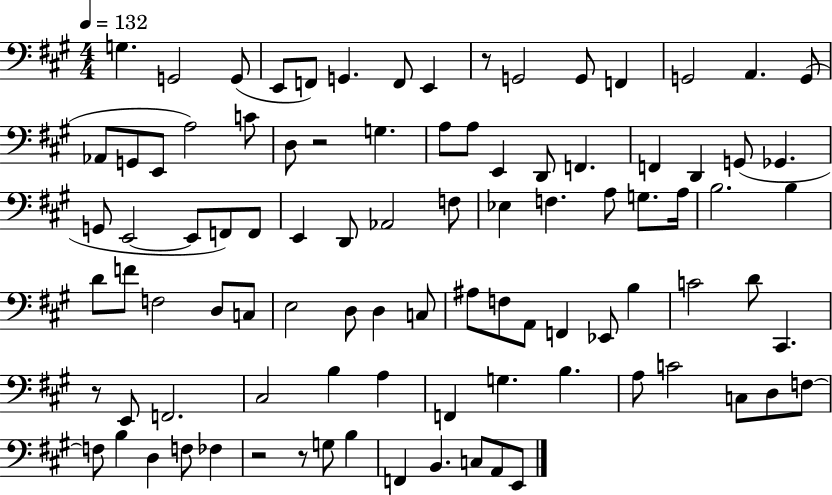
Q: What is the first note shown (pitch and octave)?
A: G3